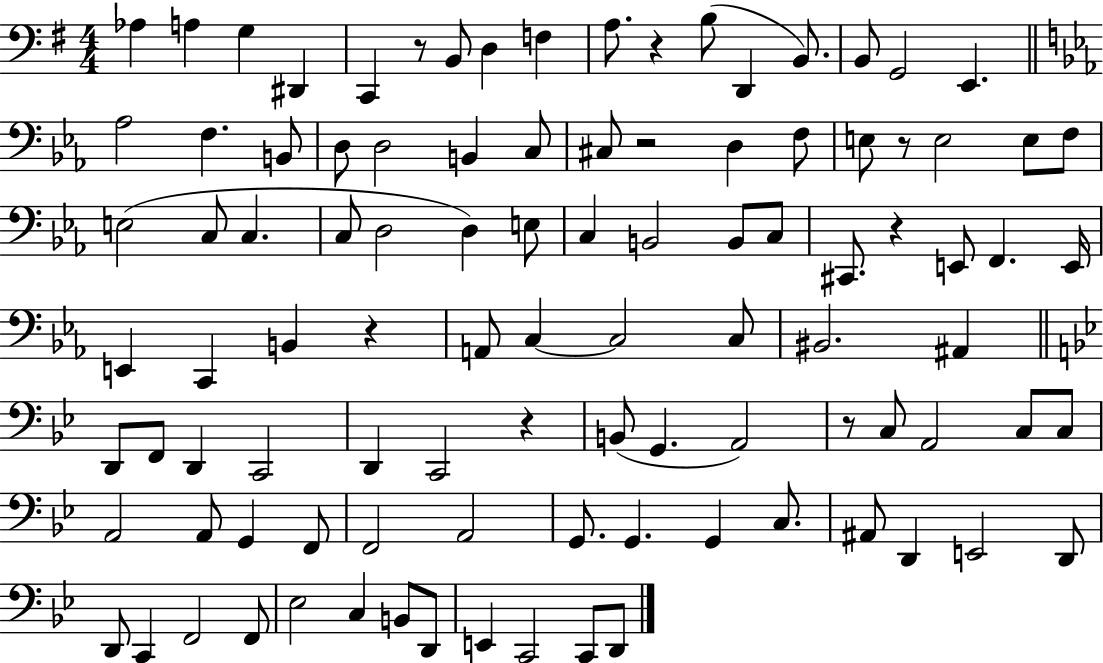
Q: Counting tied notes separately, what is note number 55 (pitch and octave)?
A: F2